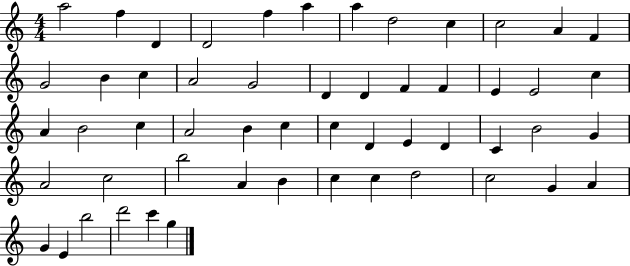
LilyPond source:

{
  \clef treble
  \numericTimeSignature
  \time 4/4
  \key c \major
  a''2 f''4 d'4 | d'2 f''4 a''4 | a''4 d''2 c''4 | c''2 a'4 f'4 | \break g'2 b'4 c''4 | a'2 g'2 | d'4 d'4 f'4 f'4 | e'4 e'2 c''4 | \break a'4 b'2 c''4 | a'2 b'4 c''4 | c''4 d'4 e'4 d'4 | c'4 b'2 g'4 | \break a'2 c''2 | b''2 a'4 b'4 | c''4 c''4 d''2 | c''2 g'4 a'4 | \break g'4 e'4 b''2 | d'''2 c'''4 g''4 | \bar "|."
}